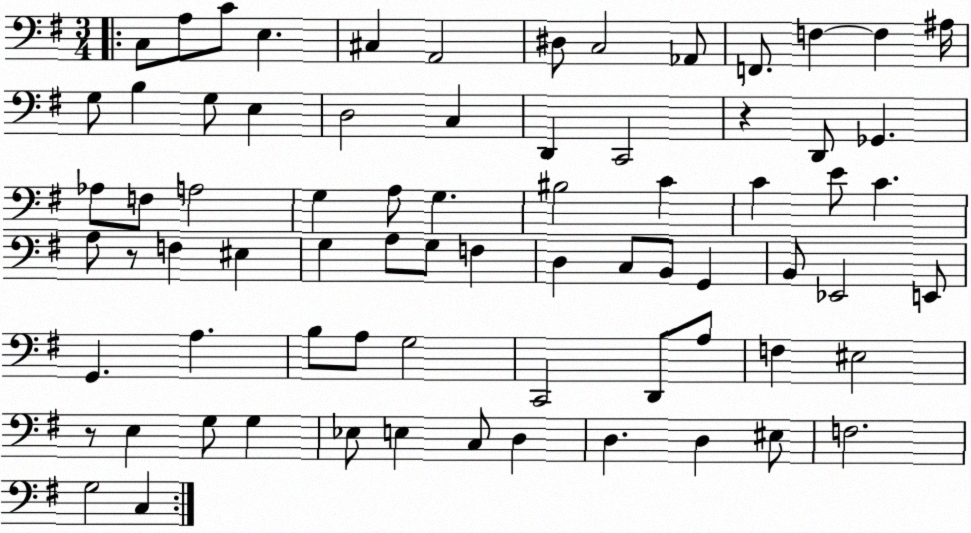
X:1
T:
M:3/4
L:1/8
K:G clef=bass
|: C, A, C E,3 | ^C,2 A,,4 | ^D, C,4 _A,, | =F,,3/2 =F,2- =F,2 ^A,/2 |
G, B,2 G, E,2 | D,4 C,2 | D,,2 C,,4 | z2 D,, _G,,3 |
_A, =F, =A,4 | G,2 A, G,3 | ^B,4 C2 | C2 E C3 |
A, z =F,2 ^E,2 | G,2 A, G, =F,2 | D,2 C, B,, G,,2 | B,, _E,,4 =E,, |
G,,3 A,3 | B, A, G,4 | C,,4 D,, A, | =F,2 ^E,4 |
z E,2 G, G,2 | _E, =E,2 C, D,2 | D,3 D,2 ^E, | =F,6 |
G,4 C,2 :|